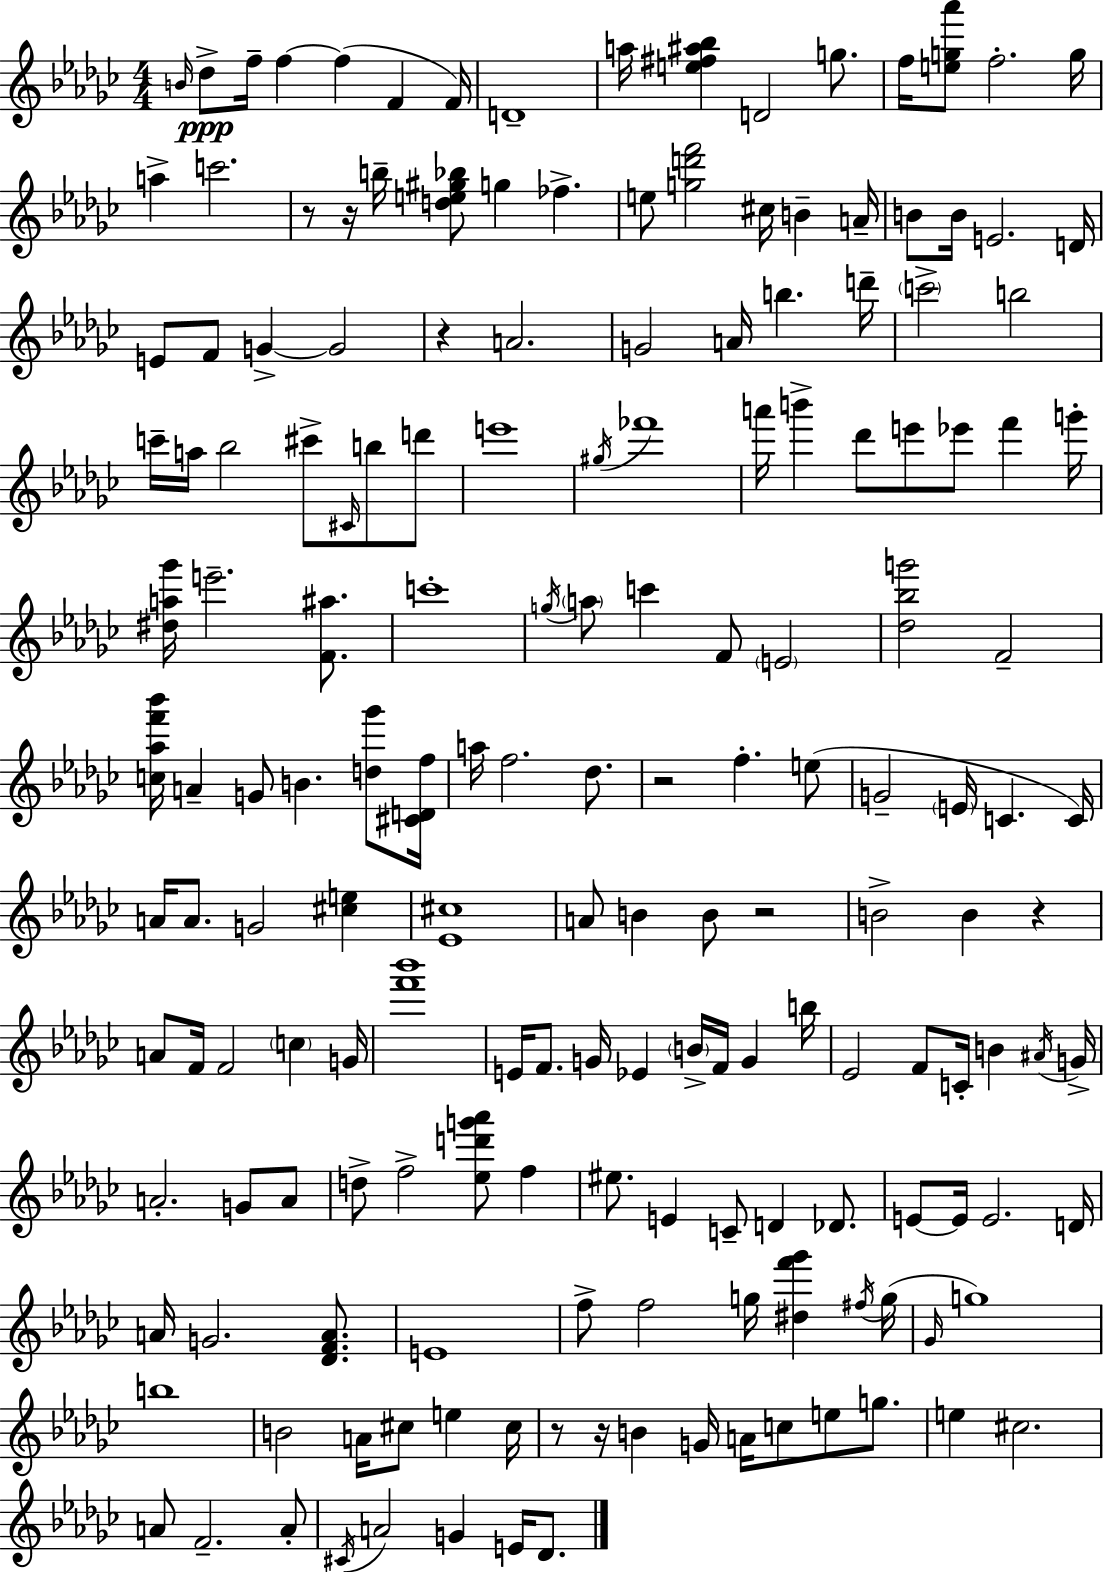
{
  \clef treble
  \numericTimeSignature
  \time 4/4
  \key ees \minor
  \grace { b'16 }\ppp des''8-> f''16-- f''4~ f''4( f'4 f'16) | d'1-- | a''16 <e'' fis'' ais'' bes''>4 d'2 g''8. | f''16 <e'' g'' aes'''>8 f''2.-. g''16 | \break a''4-> c'''2. | r8 r16 b''16-- <d'' e'' gis'' bes''>8 g''4 fes''4.-> | e''8 <g'' d''' f'''>2 cis''16 b'4-- a'16-- | b'8 b'16 e'2. d'16 | \break e'8 f'8 g'4->~ g'2 | r4 a'2. | g'2 a'16 b''4. d'''16-- | \parenthesize c'''2-> b''2 | \break c'''16-- a''16 bes''2 cis'''8-> \grace { cis'16 } b''8 d'''8 | e'''1 | \acciaccatura { gis''16 } fes'''1 | a'''16 b'''4-> des'''8 e'''8 ees'''8 f'''4 g'''16-. | \break <dis'' a'' ges'''>16 e'''2.-- <f' ais''>8. | c'''1-. | \acciaccatura { g''16 } \parenthesize a''8 c'''4 f'8 \parenthesize e'2 | <des'' bes'' g'''>2 f'2-- | \break <c'' aes'' f''' bes'''>16 a'4-- g'8 b'4. <d'' ges'''>8 <cis' d' f''>16 | a''16 f''2. des''8. | r2 f''4.-. e''8( | g'2-- \parenthesize e'16 c'4. c'16) | \break a'16 a'8. g'2 <cis'' e''>4 | <ees' cis''>1 | a'8 b'4 b'8 r2 | b'2-> b'4 r4 | \break a'8 f'16 f'2 \parenthesize c''4 g'16 | <f''' bes'''>1 | e'16 f'8. g'16 ees'4 \parenthesize b'16-> f'16 g'4 b''16 | ees'2 f'8 c'16-. b'4 \acciaccatura { ais'16 } g'16-> | \break a'2.-. g'8 a'8 | d''8-> f''2-> <ees'' d''' g''' aes'''>8 f''4 | eis''8. e'4 c'8-- d'4 des'8. | e'8~ e'16 e'2. d'16 | \break a'16 g'2. <des' f' a'>8. | e'1 | f''8-> f''2 g''16 <dis'' f''' ges'''>4 \acciaccatura { fis''16 }( g''16 | \grace { ges'16 }) g''1 | \break b''1 | b'2 a'16 cis''8 e''4 cis''16 | r8 r16 b'4 g'16 a'16 c''8 e''8 g''8. | e''4 cis''2. | \break a'8 f'2.-- a'8-. | \acciaccatura { cis'16 } a'2 g'4 e'16 des'8. | \bar "|."
}